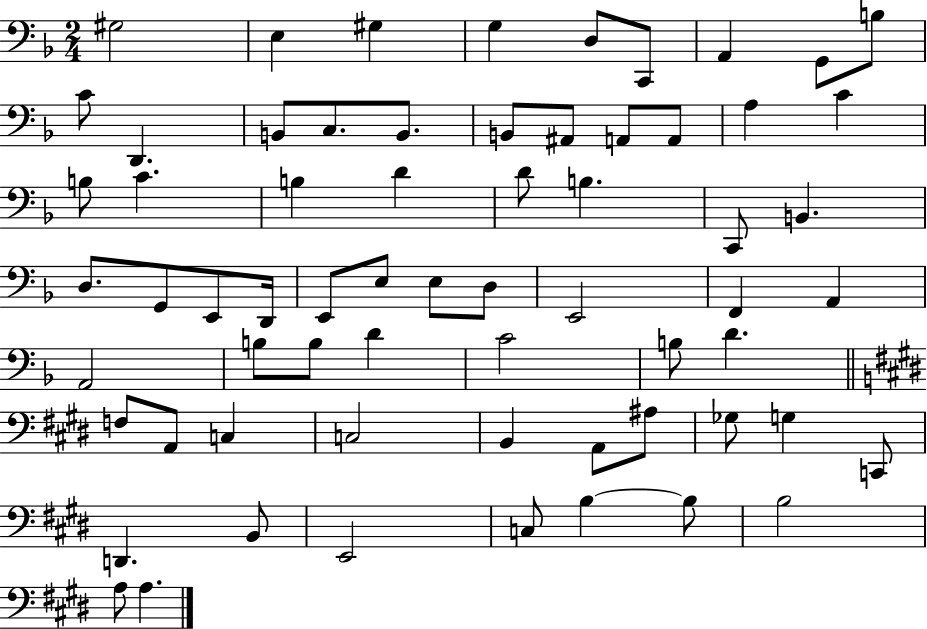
{
  \clef bass
  \numericTimeSignature
  \time 2/4
  \key f \major
  gis2 | e4 gis4 | g4 d8 c,8 | a,4 g,8 b8 | \break c'8 d,4. | b,8 c8. b,8. | b,8 ais,8 a,8 a,8 | a4 c'4 | \break b8 c'4. | b4 d'4 | d'8 b4. | c,8 b,4. | \break d8. g,8 e,8 d,16 | e,8 e8 e8 d8 | e,2 | f,4 a,4 | \break a,2 | b8 b8 d'4 | c'2 | b8 d'4. | \break \bar "||" \break \key e \major f8 a,8 c4 | c2 | b,4 a,8 ais8 | ges8 g4 c,8 | \break d,4. b,8 | e,2 | c8 b4~ b8 | b2 | \break a8 a4. | \bar "|."
}